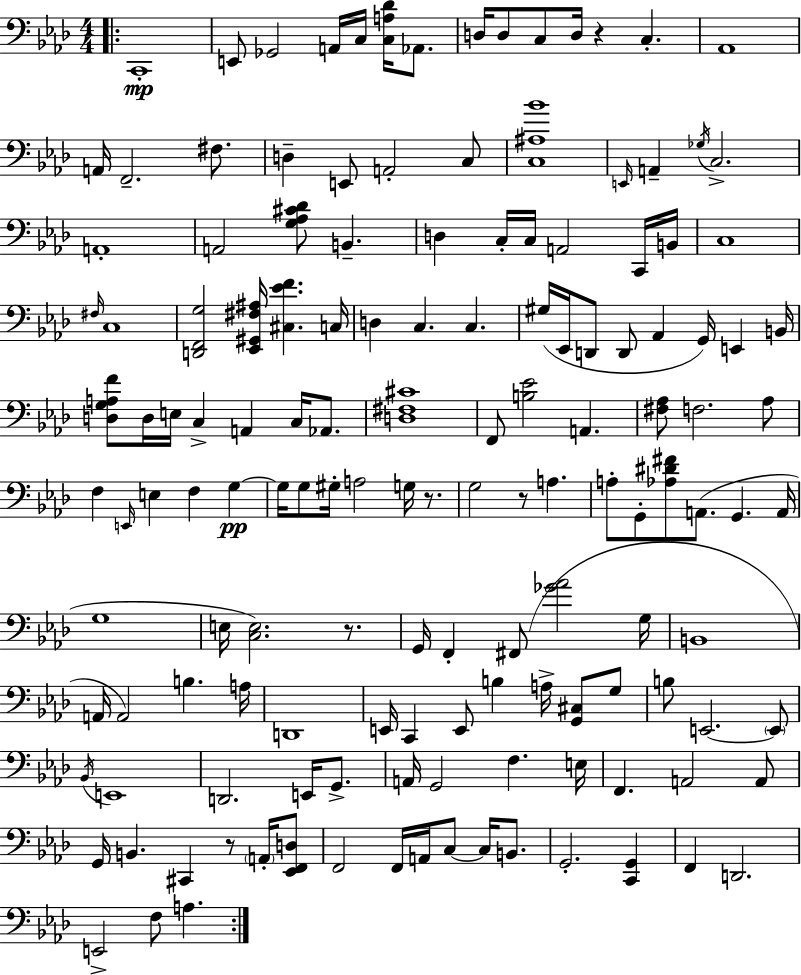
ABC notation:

X:1
T:
M:4/4
L:1/8
K:Fm clef=bass
|: !mp!.C,,8 | =E,, _G,,4 =A,,/2 C,/2 [C,=A,D]/2 _A,,3/2 | =D,/2 =D, C, =D,/2 z2 .C,3 | A,,8 |
=A,,/2 !tenuto!F,,6 ^F,3/2 | !tenuto!=D,2 =E,, .=A,,4 C, | [C,^A,B]8 | {=E,,/2} !tenuto!=A,,2 {/_G,/2} !accent!C,6 |
.=A,,8 | =A,,4 [G,_A,^CD] !tenuto!=B,,3 | =D,2 .C,/2 C,/2 =A,,4 C,,/2 =B,,/2 | C,8 |
{^F,/2} C,8 | [=D,,F,,G,]4 [E,,^G,,^F,^A,]/2 [^C,E=F]3 =C,/2 | =D,2 C,3 C,3 | (^G,/2 E,,/2 =D,, =D,, A,,2 =G,,/2) =E,,2 =B,,/2 |
[=D,G,=A,F] =D,/2 =E,/2 !accent!C,2 =A,,2 C,/2 _A,,3/2 | [=D,^F,^C]8 | F,, [=B,E]4 =A,,3 | [^F,A,] =F,6 A, |
F,2 {=E,,/2} =E,2 F,2 !pp!G,2- | G,/2 G, .^G,/2 =A,4 =G,/2 z3/2 | G,4 z =A,3 | .=A, .G,, [_A,^D^F] (=A,,3/2 G,,3 =A,,/2 |
G,8 | =E,/2 [C,=E,]6) z3/2 | G,,/2 .F,,2 (^F,, [_GA]4 =G,/2 | =B,,8 |
=A,,/2 =A,,4) =B,3 =A,/2 | =D,,8 | =E,,/2 C,,2 =E,, =B,2 !accent!=A,/2 [G,,^C,] G, | =B, =E,,6- =E,, |
{/B,,/2} =E,,8 | =D,,6 =E,,/2 !accent!G,,3/2 | =A,,/2 G,,4 F,3 =E,/2 | F,,3 =A,,4 =A,, |
G,,/2 =B,,3 ^C,,2 z .=A,,/2 [E,,F,,=D,] | F,,4 F,,/2 =A,,/2 C,- C,/2 =B,,3/2 | .G,,6 [C,,G,,]2 | F,,2 =D,,6 |
!accent!=E,,4 F, =A,3 :|